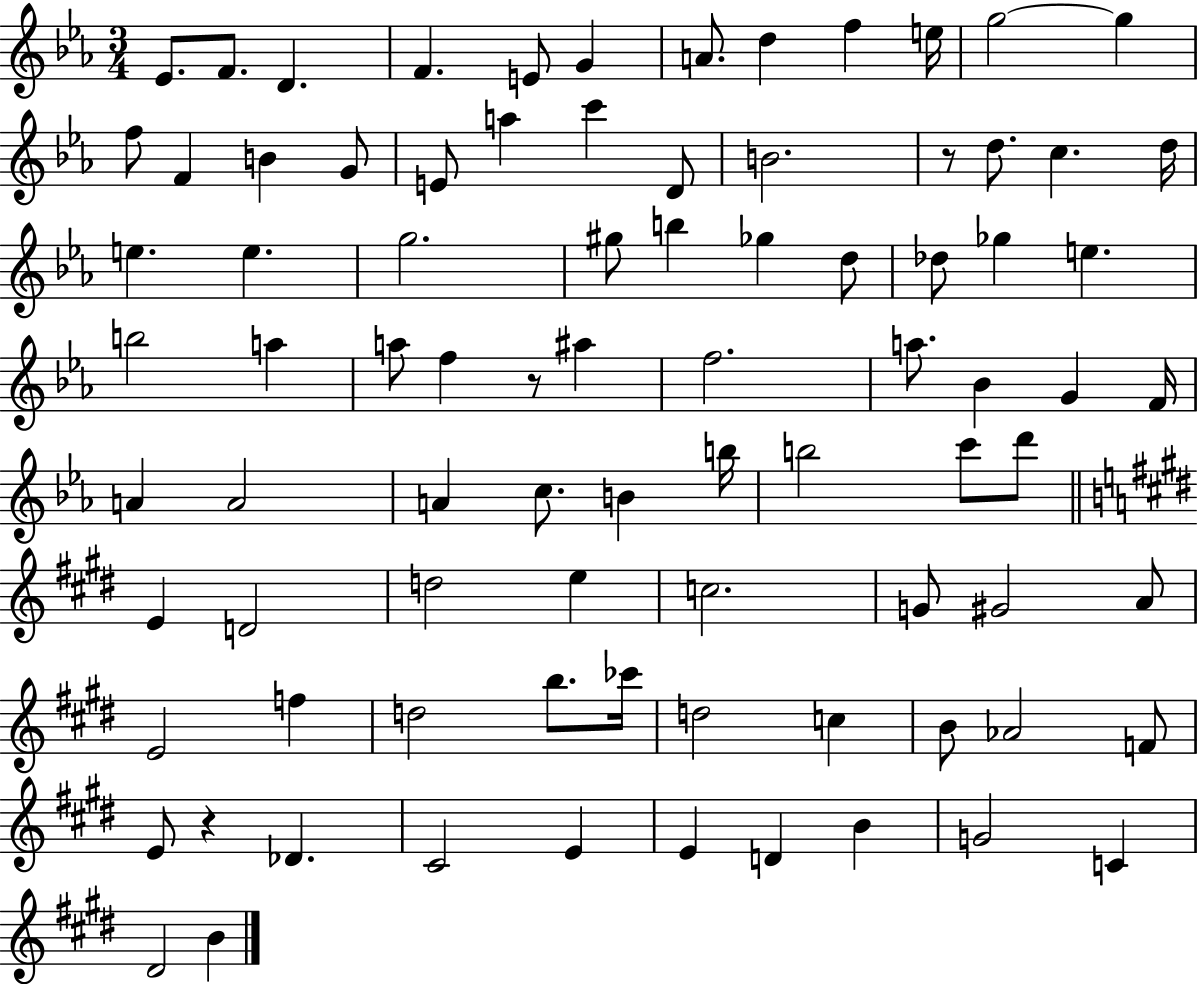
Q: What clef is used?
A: treble